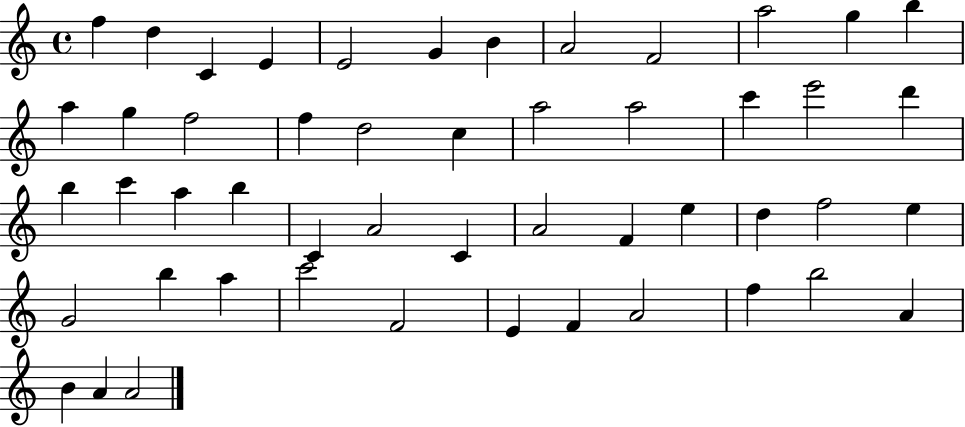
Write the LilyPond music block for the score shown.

{
  \clef treble
  \time 4/4
  \defaultTimeSignature
  \key c \major
  f''4 d''4 c'4 e'4 | e'2 g'4 b'4 | a'2 f'2 | a''2 g''4 b''4 | \break a''4 g''4 f''2 | f''4 d''2 c''4 | a''2 a''2 | c'''4 e'''2 d'''4 | \break b''4 c'''4 a''4 b''4 | c'4 a'2 c'4 | a'2 f'4 e''4 | d''4 f''2 e''4 | \break g'2 b''4 a''4 | c'''2 f'2 | e'4 f'4 a'2 | f''4 b''2 a'4 | \break b'4 a'4 a'2 | \bar "|."
}